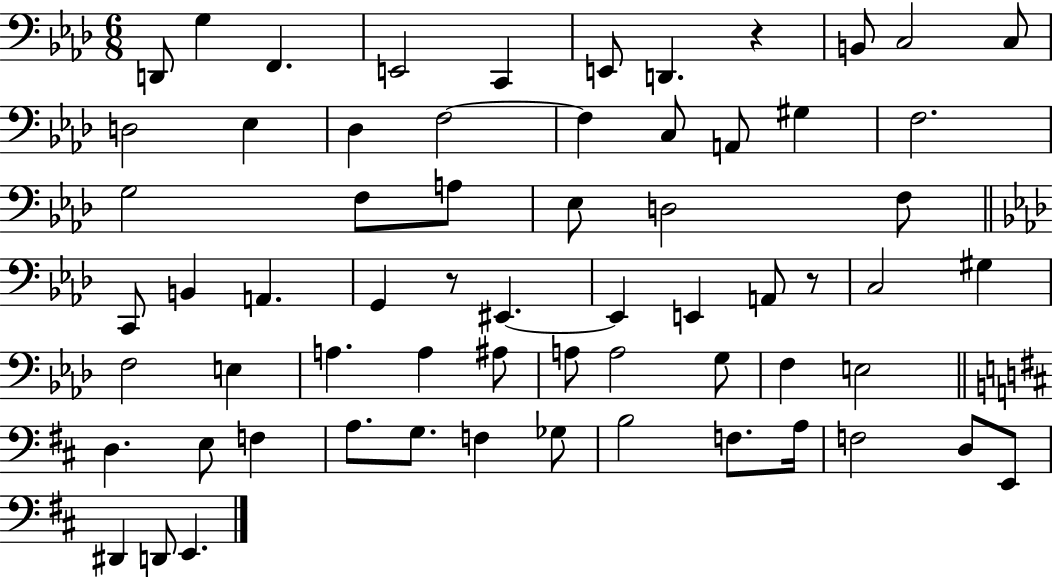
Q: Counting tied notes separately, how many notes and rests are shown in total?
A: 64